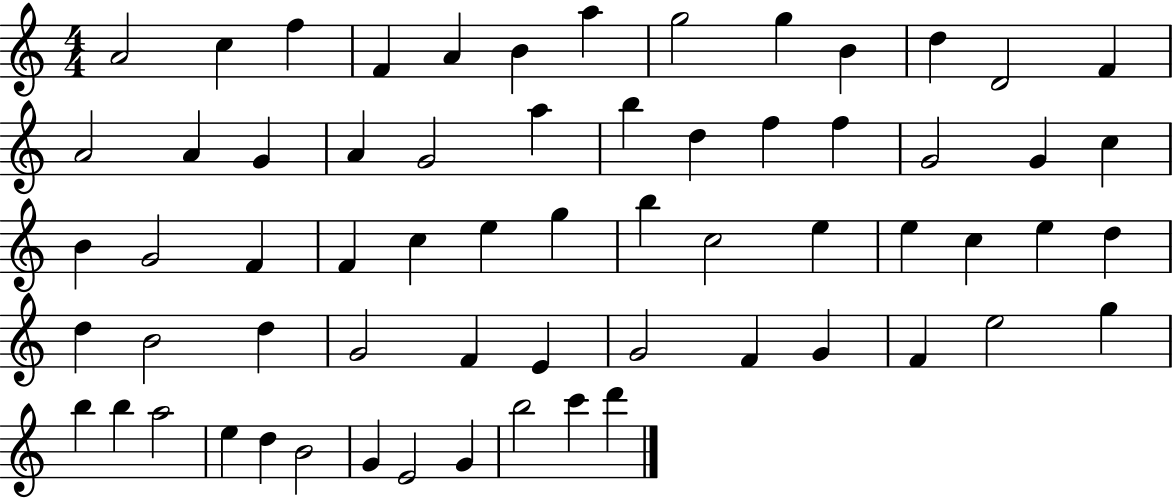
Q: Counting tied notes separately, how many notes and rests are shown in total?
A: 64